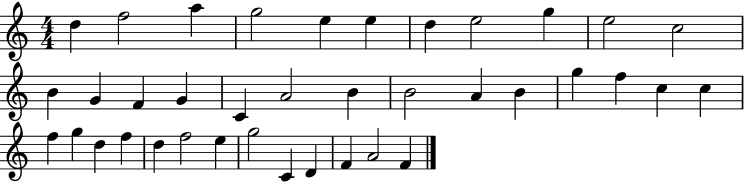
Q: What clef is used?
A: treble